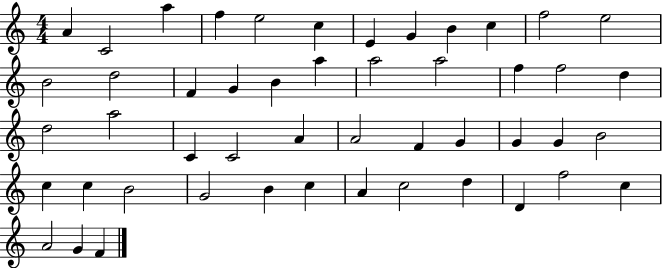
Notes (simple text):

A4/q C4/h A5/q F5/q E5/h C5/q E4/q G4/q B4/q C5/q F5/h E5/h B4/h D5/h F4/q G4/q B4/q A5/q A5/h A5/h F5/q F5/h D5/q D5/h A5/h C4/q C4/h A4/q A4/h F4/q G4/q G4/q G4/q B4/h C5/q C5/q B4/h G4/h B4/q C5/q A4/q C5/h D5/q D4/q F5/h C5/q A4/h G4/q F4/q